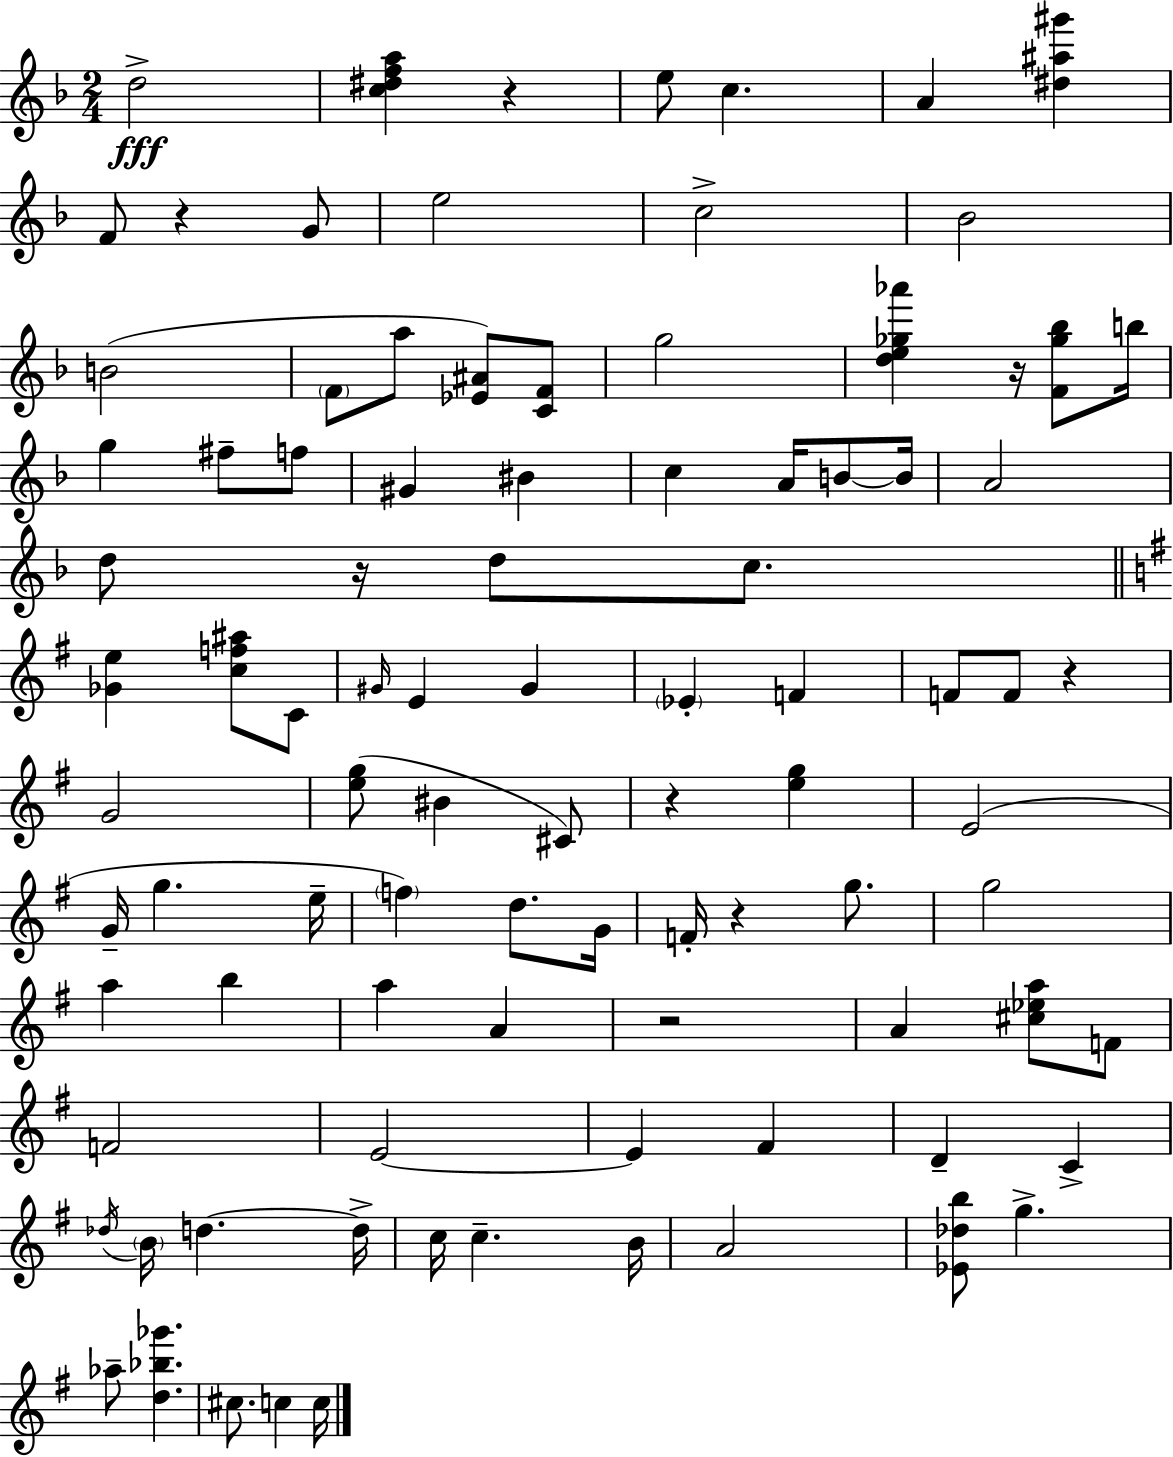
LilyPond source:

{
  \clef treble
  \numericTimeSignature
  \time 2/4
  \key f \major
  d''2->\fff | <c'' dis'' f'' a''>4 r4 | e''8 c''4. | a'4 <dis'' ais'' gis'''>4 | \break f'8 r4 g'8 | e''2 | c''2-> | bes'2 | \break b'2( | \parenthesize f'8 a''8 <ees' ais'>8) <c' f'>8 | g''2 | <d'' e'' ges'' aes'''>4 r16 <f' ges'' bes''>8 b''16 | \break g''4 fis''8-- f''8 | gis'4 bis'4 | c''4 a'16 b'8~ b'16 | a'2 | \break d''8 r16 d''8 c''8. | \bar "||" \break \key g \major <ges' e''>4 <c'' f'' ais''>8 c'8 | \grace { gis'16 } e'4 gis'4 | \parenthesize ees'4-. f'4 | f'8 f'8 r4 | \break g'2 | <e'' g''>8( bis'4 cis'8) | r4 <e'' g''>4 | e'2( | \break g'16-- g''4. e''16-- | \parenthesize f''4) d''8. g'16 | f'16-. r4 g''8. | g''2 | \break a''4 b''4 | a''4 a'4 | r2 | a'4 <cis'' ees'' a''>8 f'8 | \break f'2 | e'2~ | e'4 fis'4 | d'4-- c'4-> | \break \acciaccatura { des''16 } \parenthesize b'16 d''4.~ d''16-> | c''16 c''4.-- b'16 | a'2 | <ees' des'' b''>8 g''4.-> | \break aes''8-- <d'' bes'' ges'''>4. | cis''8. c''4 c''16 | \bar "|."
}